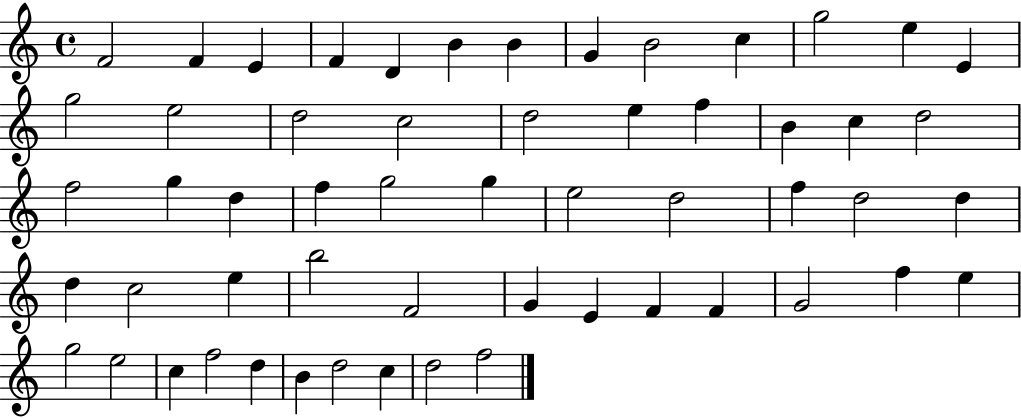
F4/h F4/q E4/q F4/q D4/q B4/q B4/q G4/q B4/h C5/q G5/h E5/q E4/q G5/h E5/h D5/h C5/h D5/h E5/q F5/q B4/q C5/q D5/h F5/h G5/q D5/q F5/q G5/h G5/q E5/h D5/h F5/q D5/h D5/q D5/q C5/h E5/q B5/h F4/h G4/q E4/q F4/q F4/q G4/h F5/q E5/q G5/h E5/h C5/q F5/h D5/q B4/q D5/h C5/q D5/h F5/h